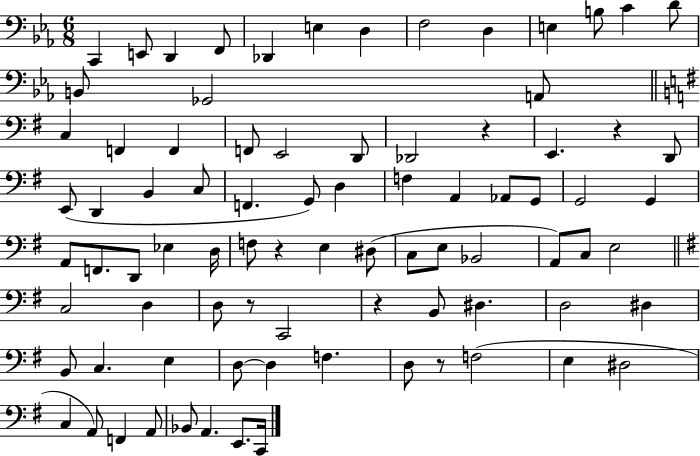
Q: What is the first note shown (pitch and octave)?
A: C2